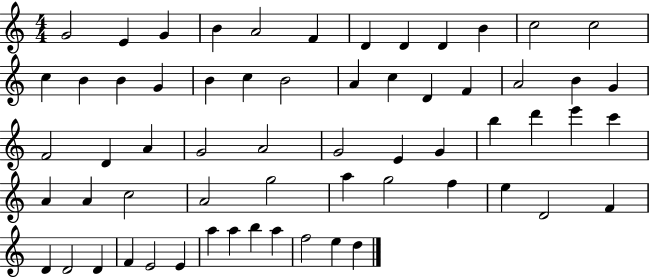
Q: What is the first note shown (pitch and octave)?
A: G4